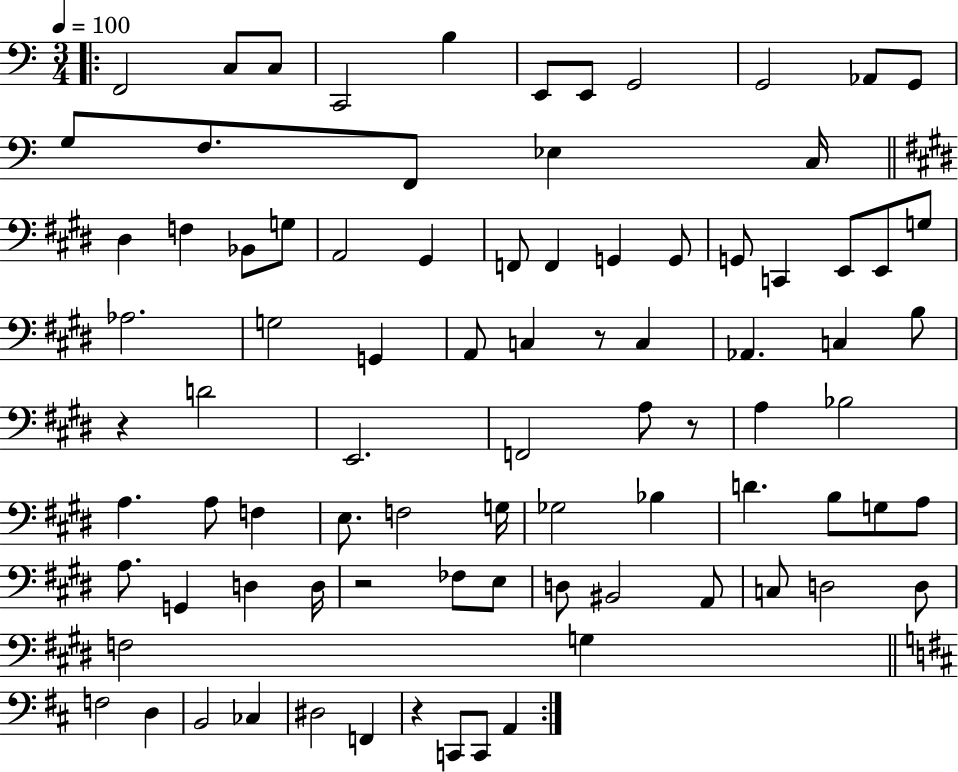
{
  \clef bass
  \numericTimeSignature
  \time 3/4
  \key c \major
  \tempo 4 = 100
  \repeat volta 2 { \bar ".|:" f,2 c8 c8 | c,2 b4 | e,8 e,8 g,2 | g,2 aes,8 g,8 | \break g8 f8. f,8 ees4 c16 | \bar "||" \break \key e \major dis4 f4 bes,8 g8 | a,2 gis,4 | f,8 f,4 g,4 g,8 | g,8 c,4 e,8 e,8 g8 | \break aes2. | g2 g,4 | a,8 c4 r8 c4 | aes,4. c4 b8 | \break r4 d'2 | e,2. | f,2 a8 r8 | a4 bes2 | \break a4. a8 f4 | e8. f2 g16 | ges2 bes4 | d'4. b8 g8 a8 | \break a8. g,4 d4 d16 | r2 fes8 e8 | d8 bis,2 a,8 | c8 d2 d8 | \break f2 g4 | \bar "||" \break \key d \major f2 d4 | b,2 ces4 | dis2 f,4 | r4 c,8 c,8 a,4 | \break }
}